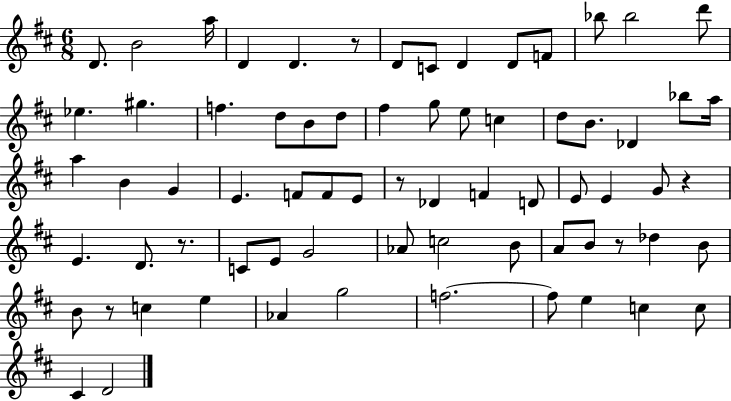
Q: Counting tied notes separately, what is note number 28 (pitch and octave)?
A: A5